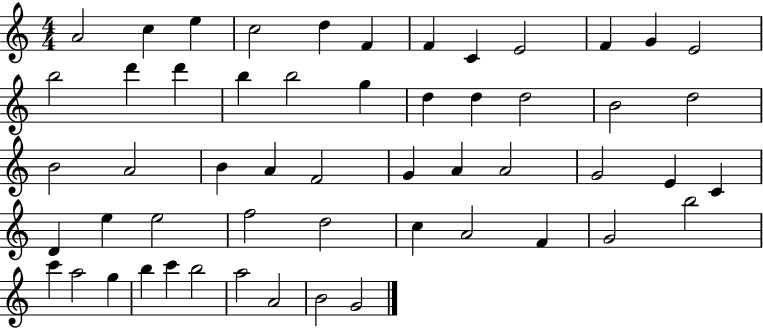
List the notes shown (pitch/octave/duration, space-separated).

A4/h C5/q E5/q C5/h D5/q F4/q F4/q C4/q E4/h F4/q G4/q E4/h B5/h D6/q D6/q B5/q B5/h G5/q D5/q D5/q D5/h B4/h D5/h B4/h A4/h B4/q A4/q F4/h G4/q A4/q A4/h G4/h E4/q C4/q D4/q E5/q E5/h F5/h D5/h C5/q A4/h F4/q G4/h B5/h C6/q A5/h G5/q B5/q C6/q B5/h A5/h A4/h B4/h G4/h